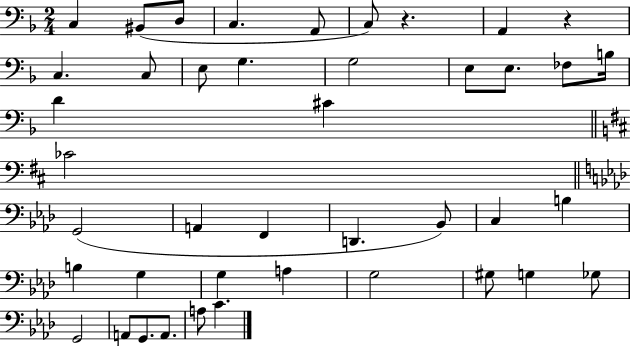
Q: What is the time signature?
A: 2/4